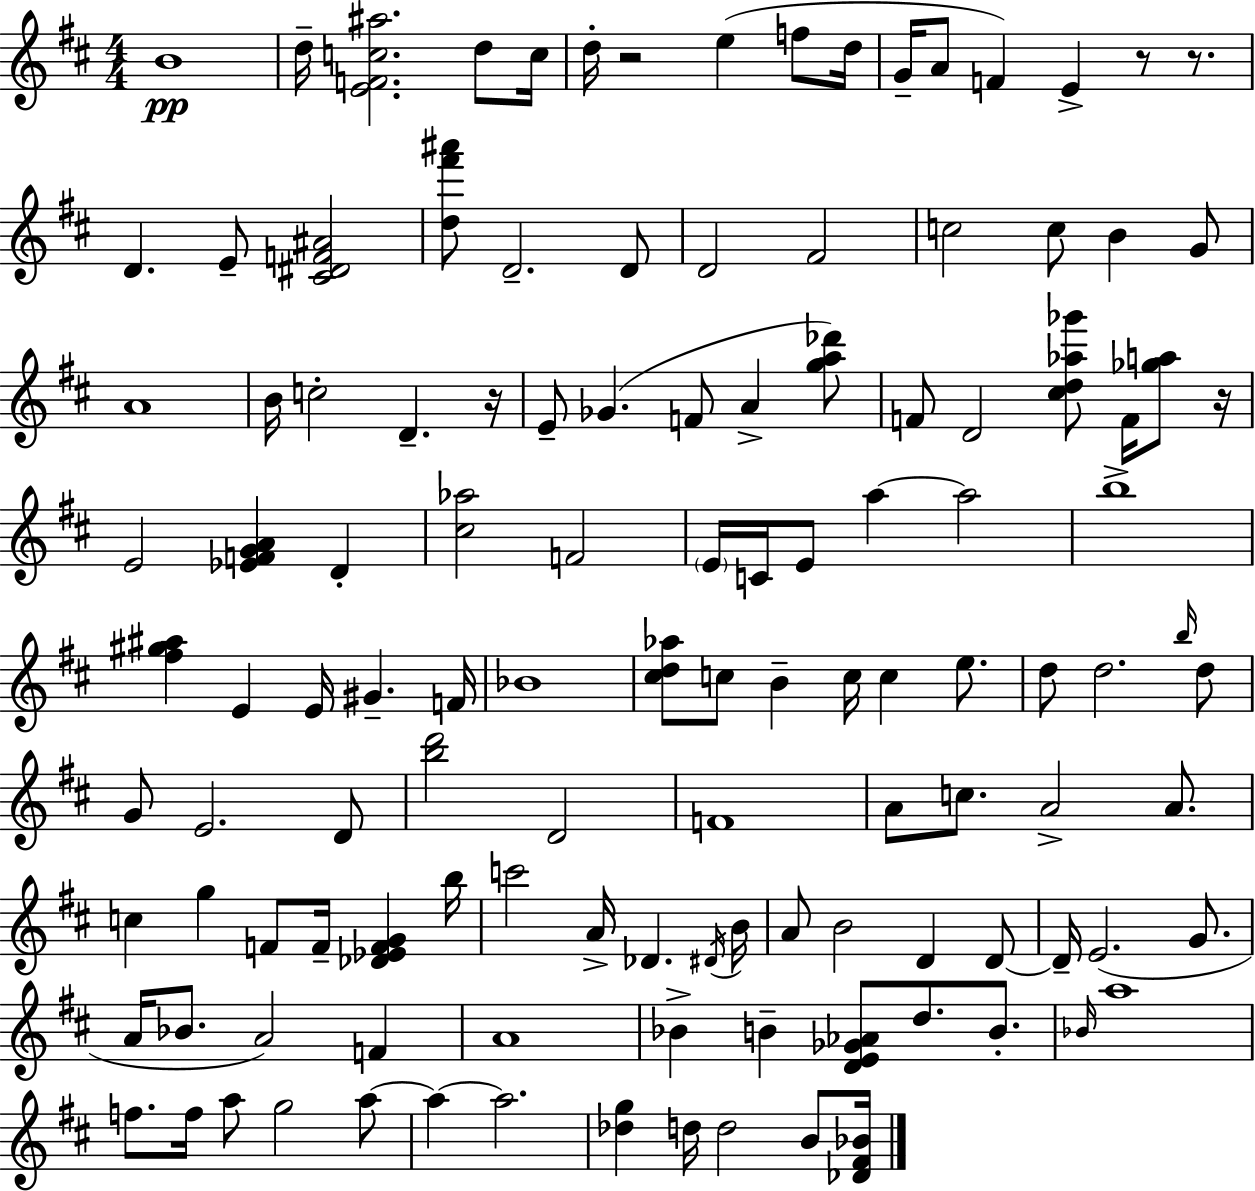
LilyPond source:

{
  \clef treble
  \numericTimeSignature
  \time 4/4
  \key d \major
  b'1\pp | d''16-- <e' f' c'' ais''>2. d''8 c''16 | d''16-. r2 e''4( f''8 d''16 | g'16-- a'8 f'4) e'4-> r8 r8. | \break d'4. e'8-- <cis' dis' f' ais'>2 | <d'' fis''' ais'''>8 d'2.-- d'8 | d'2 fis'2 | c''2 c''8 b'4 g'8 | \break a'1 | b'16 c''2-. d'4.-- r16 | e'8-- ges'4.( f'8 a'4-> <g'' a'' des'''>8) | f'8 d'2 <cis'' d'' aes'' ges'''>8 f'16 <ges'' a''>8 r16 | \break e'2 <ees' f' g' a'>4 d'4-. | <cis'' aes''>2 f'2 | \parenthesize e'16 c'16 e'8 a''4~ a''2 | b''1-> | \break <fis'' gis'' ais''>4 e'4 e'16 gis'4.-- f'16 | bes'1 | <cis'' d'' aes''>8 c''8 b'4-- c''16 c''4 e''8. | d''8 d''2. \grace { b''16 } d''8 | \break g'8 e'2. d'8 | <b'' d'''>2 d'2 | f'1 | a'8 c''8. a'2-> a'8. | \break c''4 g''4 f'8 f'16-- <des' ees' f' g'>4 b''16 | c'''2 a'16-> des'4. \acciaccatura { dis'16 } b'16 | a'8 b'2 d'4 d'8~ | d'16-- e'2.( g'8. | \break a'16 bes'8. a'2) f'4 | a'1 | bes'4-> b'4-- <d' e' ges' aes'>8 d''8. b'8.-. | \grace { bes'16 } a''1 | \break f''8. f''16 a''8 g''2 a''8~ | a''4~ a''2. | <des'' g''>4 d''16 d''2 b'8 <des' fis' bes'>16 | \bar "|."
}